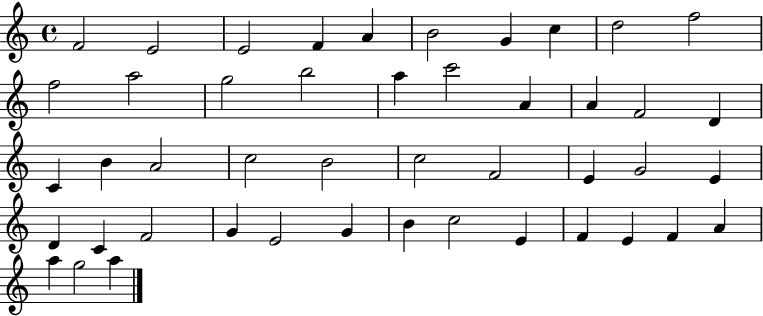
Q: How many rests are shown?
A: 0